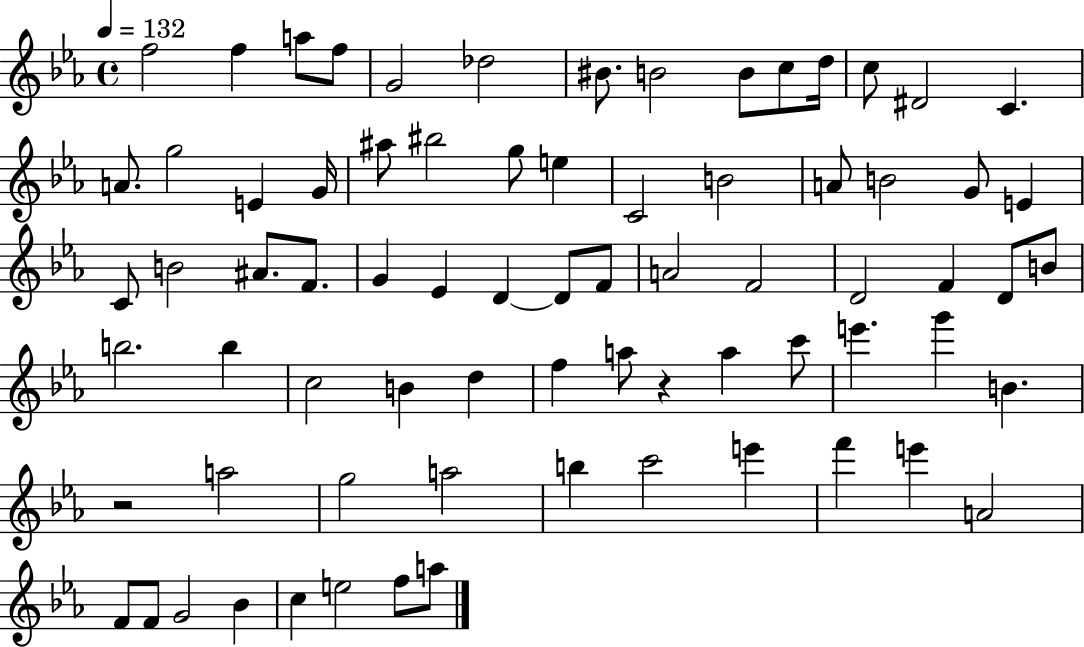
F5/h F5/q A5/e F5/e G4/h Db5/h B#4/e. B4/h B4/e C5/e D5/s C5/e D#4/h C4/q. A4/e. G5/h E4/q G4/s A#5/e B#5/h G5/e E5/q C4/h B4/h A4/e B4/h G4/e E4/q C4/e B4/h A#4/e. F4/e. G4/q Eb4/q D4/q D4/e F4/e A4/h F4/h D4/h F4/q D4/e B4/e B5/h. B5/q C5/h B4/q D5/q F5/q A5/e R/q A5/q C6/e E6/q. G6/q B4/q. R/h A5/h G5/h A5/h B5/q C6/h E6/q F6/q E6/q A4/h F4/e F4/e G4/h Bb4/q C5/q E5/h F5/e A5/e